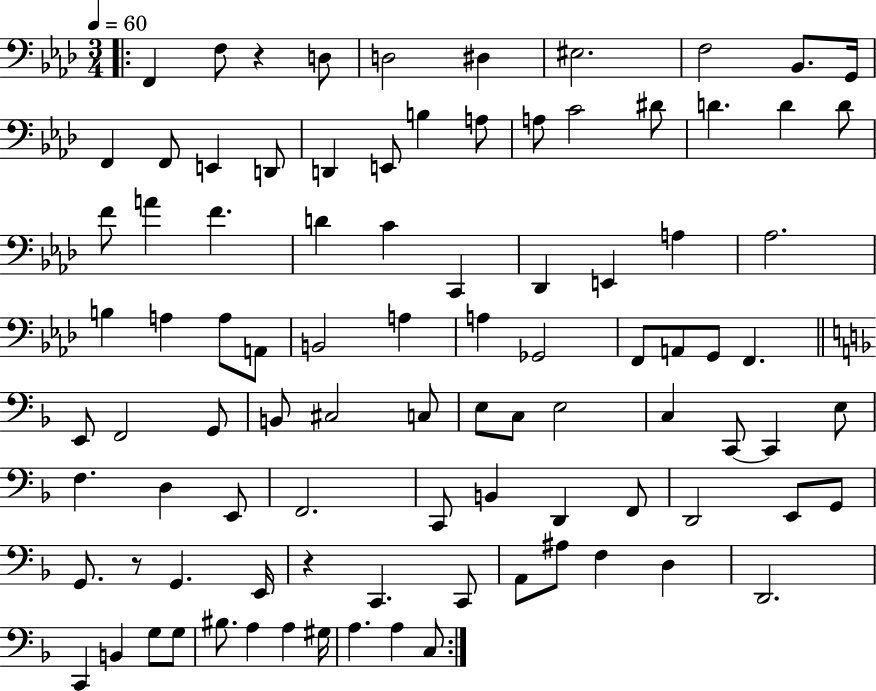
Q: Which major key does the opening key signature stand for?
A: Ab major